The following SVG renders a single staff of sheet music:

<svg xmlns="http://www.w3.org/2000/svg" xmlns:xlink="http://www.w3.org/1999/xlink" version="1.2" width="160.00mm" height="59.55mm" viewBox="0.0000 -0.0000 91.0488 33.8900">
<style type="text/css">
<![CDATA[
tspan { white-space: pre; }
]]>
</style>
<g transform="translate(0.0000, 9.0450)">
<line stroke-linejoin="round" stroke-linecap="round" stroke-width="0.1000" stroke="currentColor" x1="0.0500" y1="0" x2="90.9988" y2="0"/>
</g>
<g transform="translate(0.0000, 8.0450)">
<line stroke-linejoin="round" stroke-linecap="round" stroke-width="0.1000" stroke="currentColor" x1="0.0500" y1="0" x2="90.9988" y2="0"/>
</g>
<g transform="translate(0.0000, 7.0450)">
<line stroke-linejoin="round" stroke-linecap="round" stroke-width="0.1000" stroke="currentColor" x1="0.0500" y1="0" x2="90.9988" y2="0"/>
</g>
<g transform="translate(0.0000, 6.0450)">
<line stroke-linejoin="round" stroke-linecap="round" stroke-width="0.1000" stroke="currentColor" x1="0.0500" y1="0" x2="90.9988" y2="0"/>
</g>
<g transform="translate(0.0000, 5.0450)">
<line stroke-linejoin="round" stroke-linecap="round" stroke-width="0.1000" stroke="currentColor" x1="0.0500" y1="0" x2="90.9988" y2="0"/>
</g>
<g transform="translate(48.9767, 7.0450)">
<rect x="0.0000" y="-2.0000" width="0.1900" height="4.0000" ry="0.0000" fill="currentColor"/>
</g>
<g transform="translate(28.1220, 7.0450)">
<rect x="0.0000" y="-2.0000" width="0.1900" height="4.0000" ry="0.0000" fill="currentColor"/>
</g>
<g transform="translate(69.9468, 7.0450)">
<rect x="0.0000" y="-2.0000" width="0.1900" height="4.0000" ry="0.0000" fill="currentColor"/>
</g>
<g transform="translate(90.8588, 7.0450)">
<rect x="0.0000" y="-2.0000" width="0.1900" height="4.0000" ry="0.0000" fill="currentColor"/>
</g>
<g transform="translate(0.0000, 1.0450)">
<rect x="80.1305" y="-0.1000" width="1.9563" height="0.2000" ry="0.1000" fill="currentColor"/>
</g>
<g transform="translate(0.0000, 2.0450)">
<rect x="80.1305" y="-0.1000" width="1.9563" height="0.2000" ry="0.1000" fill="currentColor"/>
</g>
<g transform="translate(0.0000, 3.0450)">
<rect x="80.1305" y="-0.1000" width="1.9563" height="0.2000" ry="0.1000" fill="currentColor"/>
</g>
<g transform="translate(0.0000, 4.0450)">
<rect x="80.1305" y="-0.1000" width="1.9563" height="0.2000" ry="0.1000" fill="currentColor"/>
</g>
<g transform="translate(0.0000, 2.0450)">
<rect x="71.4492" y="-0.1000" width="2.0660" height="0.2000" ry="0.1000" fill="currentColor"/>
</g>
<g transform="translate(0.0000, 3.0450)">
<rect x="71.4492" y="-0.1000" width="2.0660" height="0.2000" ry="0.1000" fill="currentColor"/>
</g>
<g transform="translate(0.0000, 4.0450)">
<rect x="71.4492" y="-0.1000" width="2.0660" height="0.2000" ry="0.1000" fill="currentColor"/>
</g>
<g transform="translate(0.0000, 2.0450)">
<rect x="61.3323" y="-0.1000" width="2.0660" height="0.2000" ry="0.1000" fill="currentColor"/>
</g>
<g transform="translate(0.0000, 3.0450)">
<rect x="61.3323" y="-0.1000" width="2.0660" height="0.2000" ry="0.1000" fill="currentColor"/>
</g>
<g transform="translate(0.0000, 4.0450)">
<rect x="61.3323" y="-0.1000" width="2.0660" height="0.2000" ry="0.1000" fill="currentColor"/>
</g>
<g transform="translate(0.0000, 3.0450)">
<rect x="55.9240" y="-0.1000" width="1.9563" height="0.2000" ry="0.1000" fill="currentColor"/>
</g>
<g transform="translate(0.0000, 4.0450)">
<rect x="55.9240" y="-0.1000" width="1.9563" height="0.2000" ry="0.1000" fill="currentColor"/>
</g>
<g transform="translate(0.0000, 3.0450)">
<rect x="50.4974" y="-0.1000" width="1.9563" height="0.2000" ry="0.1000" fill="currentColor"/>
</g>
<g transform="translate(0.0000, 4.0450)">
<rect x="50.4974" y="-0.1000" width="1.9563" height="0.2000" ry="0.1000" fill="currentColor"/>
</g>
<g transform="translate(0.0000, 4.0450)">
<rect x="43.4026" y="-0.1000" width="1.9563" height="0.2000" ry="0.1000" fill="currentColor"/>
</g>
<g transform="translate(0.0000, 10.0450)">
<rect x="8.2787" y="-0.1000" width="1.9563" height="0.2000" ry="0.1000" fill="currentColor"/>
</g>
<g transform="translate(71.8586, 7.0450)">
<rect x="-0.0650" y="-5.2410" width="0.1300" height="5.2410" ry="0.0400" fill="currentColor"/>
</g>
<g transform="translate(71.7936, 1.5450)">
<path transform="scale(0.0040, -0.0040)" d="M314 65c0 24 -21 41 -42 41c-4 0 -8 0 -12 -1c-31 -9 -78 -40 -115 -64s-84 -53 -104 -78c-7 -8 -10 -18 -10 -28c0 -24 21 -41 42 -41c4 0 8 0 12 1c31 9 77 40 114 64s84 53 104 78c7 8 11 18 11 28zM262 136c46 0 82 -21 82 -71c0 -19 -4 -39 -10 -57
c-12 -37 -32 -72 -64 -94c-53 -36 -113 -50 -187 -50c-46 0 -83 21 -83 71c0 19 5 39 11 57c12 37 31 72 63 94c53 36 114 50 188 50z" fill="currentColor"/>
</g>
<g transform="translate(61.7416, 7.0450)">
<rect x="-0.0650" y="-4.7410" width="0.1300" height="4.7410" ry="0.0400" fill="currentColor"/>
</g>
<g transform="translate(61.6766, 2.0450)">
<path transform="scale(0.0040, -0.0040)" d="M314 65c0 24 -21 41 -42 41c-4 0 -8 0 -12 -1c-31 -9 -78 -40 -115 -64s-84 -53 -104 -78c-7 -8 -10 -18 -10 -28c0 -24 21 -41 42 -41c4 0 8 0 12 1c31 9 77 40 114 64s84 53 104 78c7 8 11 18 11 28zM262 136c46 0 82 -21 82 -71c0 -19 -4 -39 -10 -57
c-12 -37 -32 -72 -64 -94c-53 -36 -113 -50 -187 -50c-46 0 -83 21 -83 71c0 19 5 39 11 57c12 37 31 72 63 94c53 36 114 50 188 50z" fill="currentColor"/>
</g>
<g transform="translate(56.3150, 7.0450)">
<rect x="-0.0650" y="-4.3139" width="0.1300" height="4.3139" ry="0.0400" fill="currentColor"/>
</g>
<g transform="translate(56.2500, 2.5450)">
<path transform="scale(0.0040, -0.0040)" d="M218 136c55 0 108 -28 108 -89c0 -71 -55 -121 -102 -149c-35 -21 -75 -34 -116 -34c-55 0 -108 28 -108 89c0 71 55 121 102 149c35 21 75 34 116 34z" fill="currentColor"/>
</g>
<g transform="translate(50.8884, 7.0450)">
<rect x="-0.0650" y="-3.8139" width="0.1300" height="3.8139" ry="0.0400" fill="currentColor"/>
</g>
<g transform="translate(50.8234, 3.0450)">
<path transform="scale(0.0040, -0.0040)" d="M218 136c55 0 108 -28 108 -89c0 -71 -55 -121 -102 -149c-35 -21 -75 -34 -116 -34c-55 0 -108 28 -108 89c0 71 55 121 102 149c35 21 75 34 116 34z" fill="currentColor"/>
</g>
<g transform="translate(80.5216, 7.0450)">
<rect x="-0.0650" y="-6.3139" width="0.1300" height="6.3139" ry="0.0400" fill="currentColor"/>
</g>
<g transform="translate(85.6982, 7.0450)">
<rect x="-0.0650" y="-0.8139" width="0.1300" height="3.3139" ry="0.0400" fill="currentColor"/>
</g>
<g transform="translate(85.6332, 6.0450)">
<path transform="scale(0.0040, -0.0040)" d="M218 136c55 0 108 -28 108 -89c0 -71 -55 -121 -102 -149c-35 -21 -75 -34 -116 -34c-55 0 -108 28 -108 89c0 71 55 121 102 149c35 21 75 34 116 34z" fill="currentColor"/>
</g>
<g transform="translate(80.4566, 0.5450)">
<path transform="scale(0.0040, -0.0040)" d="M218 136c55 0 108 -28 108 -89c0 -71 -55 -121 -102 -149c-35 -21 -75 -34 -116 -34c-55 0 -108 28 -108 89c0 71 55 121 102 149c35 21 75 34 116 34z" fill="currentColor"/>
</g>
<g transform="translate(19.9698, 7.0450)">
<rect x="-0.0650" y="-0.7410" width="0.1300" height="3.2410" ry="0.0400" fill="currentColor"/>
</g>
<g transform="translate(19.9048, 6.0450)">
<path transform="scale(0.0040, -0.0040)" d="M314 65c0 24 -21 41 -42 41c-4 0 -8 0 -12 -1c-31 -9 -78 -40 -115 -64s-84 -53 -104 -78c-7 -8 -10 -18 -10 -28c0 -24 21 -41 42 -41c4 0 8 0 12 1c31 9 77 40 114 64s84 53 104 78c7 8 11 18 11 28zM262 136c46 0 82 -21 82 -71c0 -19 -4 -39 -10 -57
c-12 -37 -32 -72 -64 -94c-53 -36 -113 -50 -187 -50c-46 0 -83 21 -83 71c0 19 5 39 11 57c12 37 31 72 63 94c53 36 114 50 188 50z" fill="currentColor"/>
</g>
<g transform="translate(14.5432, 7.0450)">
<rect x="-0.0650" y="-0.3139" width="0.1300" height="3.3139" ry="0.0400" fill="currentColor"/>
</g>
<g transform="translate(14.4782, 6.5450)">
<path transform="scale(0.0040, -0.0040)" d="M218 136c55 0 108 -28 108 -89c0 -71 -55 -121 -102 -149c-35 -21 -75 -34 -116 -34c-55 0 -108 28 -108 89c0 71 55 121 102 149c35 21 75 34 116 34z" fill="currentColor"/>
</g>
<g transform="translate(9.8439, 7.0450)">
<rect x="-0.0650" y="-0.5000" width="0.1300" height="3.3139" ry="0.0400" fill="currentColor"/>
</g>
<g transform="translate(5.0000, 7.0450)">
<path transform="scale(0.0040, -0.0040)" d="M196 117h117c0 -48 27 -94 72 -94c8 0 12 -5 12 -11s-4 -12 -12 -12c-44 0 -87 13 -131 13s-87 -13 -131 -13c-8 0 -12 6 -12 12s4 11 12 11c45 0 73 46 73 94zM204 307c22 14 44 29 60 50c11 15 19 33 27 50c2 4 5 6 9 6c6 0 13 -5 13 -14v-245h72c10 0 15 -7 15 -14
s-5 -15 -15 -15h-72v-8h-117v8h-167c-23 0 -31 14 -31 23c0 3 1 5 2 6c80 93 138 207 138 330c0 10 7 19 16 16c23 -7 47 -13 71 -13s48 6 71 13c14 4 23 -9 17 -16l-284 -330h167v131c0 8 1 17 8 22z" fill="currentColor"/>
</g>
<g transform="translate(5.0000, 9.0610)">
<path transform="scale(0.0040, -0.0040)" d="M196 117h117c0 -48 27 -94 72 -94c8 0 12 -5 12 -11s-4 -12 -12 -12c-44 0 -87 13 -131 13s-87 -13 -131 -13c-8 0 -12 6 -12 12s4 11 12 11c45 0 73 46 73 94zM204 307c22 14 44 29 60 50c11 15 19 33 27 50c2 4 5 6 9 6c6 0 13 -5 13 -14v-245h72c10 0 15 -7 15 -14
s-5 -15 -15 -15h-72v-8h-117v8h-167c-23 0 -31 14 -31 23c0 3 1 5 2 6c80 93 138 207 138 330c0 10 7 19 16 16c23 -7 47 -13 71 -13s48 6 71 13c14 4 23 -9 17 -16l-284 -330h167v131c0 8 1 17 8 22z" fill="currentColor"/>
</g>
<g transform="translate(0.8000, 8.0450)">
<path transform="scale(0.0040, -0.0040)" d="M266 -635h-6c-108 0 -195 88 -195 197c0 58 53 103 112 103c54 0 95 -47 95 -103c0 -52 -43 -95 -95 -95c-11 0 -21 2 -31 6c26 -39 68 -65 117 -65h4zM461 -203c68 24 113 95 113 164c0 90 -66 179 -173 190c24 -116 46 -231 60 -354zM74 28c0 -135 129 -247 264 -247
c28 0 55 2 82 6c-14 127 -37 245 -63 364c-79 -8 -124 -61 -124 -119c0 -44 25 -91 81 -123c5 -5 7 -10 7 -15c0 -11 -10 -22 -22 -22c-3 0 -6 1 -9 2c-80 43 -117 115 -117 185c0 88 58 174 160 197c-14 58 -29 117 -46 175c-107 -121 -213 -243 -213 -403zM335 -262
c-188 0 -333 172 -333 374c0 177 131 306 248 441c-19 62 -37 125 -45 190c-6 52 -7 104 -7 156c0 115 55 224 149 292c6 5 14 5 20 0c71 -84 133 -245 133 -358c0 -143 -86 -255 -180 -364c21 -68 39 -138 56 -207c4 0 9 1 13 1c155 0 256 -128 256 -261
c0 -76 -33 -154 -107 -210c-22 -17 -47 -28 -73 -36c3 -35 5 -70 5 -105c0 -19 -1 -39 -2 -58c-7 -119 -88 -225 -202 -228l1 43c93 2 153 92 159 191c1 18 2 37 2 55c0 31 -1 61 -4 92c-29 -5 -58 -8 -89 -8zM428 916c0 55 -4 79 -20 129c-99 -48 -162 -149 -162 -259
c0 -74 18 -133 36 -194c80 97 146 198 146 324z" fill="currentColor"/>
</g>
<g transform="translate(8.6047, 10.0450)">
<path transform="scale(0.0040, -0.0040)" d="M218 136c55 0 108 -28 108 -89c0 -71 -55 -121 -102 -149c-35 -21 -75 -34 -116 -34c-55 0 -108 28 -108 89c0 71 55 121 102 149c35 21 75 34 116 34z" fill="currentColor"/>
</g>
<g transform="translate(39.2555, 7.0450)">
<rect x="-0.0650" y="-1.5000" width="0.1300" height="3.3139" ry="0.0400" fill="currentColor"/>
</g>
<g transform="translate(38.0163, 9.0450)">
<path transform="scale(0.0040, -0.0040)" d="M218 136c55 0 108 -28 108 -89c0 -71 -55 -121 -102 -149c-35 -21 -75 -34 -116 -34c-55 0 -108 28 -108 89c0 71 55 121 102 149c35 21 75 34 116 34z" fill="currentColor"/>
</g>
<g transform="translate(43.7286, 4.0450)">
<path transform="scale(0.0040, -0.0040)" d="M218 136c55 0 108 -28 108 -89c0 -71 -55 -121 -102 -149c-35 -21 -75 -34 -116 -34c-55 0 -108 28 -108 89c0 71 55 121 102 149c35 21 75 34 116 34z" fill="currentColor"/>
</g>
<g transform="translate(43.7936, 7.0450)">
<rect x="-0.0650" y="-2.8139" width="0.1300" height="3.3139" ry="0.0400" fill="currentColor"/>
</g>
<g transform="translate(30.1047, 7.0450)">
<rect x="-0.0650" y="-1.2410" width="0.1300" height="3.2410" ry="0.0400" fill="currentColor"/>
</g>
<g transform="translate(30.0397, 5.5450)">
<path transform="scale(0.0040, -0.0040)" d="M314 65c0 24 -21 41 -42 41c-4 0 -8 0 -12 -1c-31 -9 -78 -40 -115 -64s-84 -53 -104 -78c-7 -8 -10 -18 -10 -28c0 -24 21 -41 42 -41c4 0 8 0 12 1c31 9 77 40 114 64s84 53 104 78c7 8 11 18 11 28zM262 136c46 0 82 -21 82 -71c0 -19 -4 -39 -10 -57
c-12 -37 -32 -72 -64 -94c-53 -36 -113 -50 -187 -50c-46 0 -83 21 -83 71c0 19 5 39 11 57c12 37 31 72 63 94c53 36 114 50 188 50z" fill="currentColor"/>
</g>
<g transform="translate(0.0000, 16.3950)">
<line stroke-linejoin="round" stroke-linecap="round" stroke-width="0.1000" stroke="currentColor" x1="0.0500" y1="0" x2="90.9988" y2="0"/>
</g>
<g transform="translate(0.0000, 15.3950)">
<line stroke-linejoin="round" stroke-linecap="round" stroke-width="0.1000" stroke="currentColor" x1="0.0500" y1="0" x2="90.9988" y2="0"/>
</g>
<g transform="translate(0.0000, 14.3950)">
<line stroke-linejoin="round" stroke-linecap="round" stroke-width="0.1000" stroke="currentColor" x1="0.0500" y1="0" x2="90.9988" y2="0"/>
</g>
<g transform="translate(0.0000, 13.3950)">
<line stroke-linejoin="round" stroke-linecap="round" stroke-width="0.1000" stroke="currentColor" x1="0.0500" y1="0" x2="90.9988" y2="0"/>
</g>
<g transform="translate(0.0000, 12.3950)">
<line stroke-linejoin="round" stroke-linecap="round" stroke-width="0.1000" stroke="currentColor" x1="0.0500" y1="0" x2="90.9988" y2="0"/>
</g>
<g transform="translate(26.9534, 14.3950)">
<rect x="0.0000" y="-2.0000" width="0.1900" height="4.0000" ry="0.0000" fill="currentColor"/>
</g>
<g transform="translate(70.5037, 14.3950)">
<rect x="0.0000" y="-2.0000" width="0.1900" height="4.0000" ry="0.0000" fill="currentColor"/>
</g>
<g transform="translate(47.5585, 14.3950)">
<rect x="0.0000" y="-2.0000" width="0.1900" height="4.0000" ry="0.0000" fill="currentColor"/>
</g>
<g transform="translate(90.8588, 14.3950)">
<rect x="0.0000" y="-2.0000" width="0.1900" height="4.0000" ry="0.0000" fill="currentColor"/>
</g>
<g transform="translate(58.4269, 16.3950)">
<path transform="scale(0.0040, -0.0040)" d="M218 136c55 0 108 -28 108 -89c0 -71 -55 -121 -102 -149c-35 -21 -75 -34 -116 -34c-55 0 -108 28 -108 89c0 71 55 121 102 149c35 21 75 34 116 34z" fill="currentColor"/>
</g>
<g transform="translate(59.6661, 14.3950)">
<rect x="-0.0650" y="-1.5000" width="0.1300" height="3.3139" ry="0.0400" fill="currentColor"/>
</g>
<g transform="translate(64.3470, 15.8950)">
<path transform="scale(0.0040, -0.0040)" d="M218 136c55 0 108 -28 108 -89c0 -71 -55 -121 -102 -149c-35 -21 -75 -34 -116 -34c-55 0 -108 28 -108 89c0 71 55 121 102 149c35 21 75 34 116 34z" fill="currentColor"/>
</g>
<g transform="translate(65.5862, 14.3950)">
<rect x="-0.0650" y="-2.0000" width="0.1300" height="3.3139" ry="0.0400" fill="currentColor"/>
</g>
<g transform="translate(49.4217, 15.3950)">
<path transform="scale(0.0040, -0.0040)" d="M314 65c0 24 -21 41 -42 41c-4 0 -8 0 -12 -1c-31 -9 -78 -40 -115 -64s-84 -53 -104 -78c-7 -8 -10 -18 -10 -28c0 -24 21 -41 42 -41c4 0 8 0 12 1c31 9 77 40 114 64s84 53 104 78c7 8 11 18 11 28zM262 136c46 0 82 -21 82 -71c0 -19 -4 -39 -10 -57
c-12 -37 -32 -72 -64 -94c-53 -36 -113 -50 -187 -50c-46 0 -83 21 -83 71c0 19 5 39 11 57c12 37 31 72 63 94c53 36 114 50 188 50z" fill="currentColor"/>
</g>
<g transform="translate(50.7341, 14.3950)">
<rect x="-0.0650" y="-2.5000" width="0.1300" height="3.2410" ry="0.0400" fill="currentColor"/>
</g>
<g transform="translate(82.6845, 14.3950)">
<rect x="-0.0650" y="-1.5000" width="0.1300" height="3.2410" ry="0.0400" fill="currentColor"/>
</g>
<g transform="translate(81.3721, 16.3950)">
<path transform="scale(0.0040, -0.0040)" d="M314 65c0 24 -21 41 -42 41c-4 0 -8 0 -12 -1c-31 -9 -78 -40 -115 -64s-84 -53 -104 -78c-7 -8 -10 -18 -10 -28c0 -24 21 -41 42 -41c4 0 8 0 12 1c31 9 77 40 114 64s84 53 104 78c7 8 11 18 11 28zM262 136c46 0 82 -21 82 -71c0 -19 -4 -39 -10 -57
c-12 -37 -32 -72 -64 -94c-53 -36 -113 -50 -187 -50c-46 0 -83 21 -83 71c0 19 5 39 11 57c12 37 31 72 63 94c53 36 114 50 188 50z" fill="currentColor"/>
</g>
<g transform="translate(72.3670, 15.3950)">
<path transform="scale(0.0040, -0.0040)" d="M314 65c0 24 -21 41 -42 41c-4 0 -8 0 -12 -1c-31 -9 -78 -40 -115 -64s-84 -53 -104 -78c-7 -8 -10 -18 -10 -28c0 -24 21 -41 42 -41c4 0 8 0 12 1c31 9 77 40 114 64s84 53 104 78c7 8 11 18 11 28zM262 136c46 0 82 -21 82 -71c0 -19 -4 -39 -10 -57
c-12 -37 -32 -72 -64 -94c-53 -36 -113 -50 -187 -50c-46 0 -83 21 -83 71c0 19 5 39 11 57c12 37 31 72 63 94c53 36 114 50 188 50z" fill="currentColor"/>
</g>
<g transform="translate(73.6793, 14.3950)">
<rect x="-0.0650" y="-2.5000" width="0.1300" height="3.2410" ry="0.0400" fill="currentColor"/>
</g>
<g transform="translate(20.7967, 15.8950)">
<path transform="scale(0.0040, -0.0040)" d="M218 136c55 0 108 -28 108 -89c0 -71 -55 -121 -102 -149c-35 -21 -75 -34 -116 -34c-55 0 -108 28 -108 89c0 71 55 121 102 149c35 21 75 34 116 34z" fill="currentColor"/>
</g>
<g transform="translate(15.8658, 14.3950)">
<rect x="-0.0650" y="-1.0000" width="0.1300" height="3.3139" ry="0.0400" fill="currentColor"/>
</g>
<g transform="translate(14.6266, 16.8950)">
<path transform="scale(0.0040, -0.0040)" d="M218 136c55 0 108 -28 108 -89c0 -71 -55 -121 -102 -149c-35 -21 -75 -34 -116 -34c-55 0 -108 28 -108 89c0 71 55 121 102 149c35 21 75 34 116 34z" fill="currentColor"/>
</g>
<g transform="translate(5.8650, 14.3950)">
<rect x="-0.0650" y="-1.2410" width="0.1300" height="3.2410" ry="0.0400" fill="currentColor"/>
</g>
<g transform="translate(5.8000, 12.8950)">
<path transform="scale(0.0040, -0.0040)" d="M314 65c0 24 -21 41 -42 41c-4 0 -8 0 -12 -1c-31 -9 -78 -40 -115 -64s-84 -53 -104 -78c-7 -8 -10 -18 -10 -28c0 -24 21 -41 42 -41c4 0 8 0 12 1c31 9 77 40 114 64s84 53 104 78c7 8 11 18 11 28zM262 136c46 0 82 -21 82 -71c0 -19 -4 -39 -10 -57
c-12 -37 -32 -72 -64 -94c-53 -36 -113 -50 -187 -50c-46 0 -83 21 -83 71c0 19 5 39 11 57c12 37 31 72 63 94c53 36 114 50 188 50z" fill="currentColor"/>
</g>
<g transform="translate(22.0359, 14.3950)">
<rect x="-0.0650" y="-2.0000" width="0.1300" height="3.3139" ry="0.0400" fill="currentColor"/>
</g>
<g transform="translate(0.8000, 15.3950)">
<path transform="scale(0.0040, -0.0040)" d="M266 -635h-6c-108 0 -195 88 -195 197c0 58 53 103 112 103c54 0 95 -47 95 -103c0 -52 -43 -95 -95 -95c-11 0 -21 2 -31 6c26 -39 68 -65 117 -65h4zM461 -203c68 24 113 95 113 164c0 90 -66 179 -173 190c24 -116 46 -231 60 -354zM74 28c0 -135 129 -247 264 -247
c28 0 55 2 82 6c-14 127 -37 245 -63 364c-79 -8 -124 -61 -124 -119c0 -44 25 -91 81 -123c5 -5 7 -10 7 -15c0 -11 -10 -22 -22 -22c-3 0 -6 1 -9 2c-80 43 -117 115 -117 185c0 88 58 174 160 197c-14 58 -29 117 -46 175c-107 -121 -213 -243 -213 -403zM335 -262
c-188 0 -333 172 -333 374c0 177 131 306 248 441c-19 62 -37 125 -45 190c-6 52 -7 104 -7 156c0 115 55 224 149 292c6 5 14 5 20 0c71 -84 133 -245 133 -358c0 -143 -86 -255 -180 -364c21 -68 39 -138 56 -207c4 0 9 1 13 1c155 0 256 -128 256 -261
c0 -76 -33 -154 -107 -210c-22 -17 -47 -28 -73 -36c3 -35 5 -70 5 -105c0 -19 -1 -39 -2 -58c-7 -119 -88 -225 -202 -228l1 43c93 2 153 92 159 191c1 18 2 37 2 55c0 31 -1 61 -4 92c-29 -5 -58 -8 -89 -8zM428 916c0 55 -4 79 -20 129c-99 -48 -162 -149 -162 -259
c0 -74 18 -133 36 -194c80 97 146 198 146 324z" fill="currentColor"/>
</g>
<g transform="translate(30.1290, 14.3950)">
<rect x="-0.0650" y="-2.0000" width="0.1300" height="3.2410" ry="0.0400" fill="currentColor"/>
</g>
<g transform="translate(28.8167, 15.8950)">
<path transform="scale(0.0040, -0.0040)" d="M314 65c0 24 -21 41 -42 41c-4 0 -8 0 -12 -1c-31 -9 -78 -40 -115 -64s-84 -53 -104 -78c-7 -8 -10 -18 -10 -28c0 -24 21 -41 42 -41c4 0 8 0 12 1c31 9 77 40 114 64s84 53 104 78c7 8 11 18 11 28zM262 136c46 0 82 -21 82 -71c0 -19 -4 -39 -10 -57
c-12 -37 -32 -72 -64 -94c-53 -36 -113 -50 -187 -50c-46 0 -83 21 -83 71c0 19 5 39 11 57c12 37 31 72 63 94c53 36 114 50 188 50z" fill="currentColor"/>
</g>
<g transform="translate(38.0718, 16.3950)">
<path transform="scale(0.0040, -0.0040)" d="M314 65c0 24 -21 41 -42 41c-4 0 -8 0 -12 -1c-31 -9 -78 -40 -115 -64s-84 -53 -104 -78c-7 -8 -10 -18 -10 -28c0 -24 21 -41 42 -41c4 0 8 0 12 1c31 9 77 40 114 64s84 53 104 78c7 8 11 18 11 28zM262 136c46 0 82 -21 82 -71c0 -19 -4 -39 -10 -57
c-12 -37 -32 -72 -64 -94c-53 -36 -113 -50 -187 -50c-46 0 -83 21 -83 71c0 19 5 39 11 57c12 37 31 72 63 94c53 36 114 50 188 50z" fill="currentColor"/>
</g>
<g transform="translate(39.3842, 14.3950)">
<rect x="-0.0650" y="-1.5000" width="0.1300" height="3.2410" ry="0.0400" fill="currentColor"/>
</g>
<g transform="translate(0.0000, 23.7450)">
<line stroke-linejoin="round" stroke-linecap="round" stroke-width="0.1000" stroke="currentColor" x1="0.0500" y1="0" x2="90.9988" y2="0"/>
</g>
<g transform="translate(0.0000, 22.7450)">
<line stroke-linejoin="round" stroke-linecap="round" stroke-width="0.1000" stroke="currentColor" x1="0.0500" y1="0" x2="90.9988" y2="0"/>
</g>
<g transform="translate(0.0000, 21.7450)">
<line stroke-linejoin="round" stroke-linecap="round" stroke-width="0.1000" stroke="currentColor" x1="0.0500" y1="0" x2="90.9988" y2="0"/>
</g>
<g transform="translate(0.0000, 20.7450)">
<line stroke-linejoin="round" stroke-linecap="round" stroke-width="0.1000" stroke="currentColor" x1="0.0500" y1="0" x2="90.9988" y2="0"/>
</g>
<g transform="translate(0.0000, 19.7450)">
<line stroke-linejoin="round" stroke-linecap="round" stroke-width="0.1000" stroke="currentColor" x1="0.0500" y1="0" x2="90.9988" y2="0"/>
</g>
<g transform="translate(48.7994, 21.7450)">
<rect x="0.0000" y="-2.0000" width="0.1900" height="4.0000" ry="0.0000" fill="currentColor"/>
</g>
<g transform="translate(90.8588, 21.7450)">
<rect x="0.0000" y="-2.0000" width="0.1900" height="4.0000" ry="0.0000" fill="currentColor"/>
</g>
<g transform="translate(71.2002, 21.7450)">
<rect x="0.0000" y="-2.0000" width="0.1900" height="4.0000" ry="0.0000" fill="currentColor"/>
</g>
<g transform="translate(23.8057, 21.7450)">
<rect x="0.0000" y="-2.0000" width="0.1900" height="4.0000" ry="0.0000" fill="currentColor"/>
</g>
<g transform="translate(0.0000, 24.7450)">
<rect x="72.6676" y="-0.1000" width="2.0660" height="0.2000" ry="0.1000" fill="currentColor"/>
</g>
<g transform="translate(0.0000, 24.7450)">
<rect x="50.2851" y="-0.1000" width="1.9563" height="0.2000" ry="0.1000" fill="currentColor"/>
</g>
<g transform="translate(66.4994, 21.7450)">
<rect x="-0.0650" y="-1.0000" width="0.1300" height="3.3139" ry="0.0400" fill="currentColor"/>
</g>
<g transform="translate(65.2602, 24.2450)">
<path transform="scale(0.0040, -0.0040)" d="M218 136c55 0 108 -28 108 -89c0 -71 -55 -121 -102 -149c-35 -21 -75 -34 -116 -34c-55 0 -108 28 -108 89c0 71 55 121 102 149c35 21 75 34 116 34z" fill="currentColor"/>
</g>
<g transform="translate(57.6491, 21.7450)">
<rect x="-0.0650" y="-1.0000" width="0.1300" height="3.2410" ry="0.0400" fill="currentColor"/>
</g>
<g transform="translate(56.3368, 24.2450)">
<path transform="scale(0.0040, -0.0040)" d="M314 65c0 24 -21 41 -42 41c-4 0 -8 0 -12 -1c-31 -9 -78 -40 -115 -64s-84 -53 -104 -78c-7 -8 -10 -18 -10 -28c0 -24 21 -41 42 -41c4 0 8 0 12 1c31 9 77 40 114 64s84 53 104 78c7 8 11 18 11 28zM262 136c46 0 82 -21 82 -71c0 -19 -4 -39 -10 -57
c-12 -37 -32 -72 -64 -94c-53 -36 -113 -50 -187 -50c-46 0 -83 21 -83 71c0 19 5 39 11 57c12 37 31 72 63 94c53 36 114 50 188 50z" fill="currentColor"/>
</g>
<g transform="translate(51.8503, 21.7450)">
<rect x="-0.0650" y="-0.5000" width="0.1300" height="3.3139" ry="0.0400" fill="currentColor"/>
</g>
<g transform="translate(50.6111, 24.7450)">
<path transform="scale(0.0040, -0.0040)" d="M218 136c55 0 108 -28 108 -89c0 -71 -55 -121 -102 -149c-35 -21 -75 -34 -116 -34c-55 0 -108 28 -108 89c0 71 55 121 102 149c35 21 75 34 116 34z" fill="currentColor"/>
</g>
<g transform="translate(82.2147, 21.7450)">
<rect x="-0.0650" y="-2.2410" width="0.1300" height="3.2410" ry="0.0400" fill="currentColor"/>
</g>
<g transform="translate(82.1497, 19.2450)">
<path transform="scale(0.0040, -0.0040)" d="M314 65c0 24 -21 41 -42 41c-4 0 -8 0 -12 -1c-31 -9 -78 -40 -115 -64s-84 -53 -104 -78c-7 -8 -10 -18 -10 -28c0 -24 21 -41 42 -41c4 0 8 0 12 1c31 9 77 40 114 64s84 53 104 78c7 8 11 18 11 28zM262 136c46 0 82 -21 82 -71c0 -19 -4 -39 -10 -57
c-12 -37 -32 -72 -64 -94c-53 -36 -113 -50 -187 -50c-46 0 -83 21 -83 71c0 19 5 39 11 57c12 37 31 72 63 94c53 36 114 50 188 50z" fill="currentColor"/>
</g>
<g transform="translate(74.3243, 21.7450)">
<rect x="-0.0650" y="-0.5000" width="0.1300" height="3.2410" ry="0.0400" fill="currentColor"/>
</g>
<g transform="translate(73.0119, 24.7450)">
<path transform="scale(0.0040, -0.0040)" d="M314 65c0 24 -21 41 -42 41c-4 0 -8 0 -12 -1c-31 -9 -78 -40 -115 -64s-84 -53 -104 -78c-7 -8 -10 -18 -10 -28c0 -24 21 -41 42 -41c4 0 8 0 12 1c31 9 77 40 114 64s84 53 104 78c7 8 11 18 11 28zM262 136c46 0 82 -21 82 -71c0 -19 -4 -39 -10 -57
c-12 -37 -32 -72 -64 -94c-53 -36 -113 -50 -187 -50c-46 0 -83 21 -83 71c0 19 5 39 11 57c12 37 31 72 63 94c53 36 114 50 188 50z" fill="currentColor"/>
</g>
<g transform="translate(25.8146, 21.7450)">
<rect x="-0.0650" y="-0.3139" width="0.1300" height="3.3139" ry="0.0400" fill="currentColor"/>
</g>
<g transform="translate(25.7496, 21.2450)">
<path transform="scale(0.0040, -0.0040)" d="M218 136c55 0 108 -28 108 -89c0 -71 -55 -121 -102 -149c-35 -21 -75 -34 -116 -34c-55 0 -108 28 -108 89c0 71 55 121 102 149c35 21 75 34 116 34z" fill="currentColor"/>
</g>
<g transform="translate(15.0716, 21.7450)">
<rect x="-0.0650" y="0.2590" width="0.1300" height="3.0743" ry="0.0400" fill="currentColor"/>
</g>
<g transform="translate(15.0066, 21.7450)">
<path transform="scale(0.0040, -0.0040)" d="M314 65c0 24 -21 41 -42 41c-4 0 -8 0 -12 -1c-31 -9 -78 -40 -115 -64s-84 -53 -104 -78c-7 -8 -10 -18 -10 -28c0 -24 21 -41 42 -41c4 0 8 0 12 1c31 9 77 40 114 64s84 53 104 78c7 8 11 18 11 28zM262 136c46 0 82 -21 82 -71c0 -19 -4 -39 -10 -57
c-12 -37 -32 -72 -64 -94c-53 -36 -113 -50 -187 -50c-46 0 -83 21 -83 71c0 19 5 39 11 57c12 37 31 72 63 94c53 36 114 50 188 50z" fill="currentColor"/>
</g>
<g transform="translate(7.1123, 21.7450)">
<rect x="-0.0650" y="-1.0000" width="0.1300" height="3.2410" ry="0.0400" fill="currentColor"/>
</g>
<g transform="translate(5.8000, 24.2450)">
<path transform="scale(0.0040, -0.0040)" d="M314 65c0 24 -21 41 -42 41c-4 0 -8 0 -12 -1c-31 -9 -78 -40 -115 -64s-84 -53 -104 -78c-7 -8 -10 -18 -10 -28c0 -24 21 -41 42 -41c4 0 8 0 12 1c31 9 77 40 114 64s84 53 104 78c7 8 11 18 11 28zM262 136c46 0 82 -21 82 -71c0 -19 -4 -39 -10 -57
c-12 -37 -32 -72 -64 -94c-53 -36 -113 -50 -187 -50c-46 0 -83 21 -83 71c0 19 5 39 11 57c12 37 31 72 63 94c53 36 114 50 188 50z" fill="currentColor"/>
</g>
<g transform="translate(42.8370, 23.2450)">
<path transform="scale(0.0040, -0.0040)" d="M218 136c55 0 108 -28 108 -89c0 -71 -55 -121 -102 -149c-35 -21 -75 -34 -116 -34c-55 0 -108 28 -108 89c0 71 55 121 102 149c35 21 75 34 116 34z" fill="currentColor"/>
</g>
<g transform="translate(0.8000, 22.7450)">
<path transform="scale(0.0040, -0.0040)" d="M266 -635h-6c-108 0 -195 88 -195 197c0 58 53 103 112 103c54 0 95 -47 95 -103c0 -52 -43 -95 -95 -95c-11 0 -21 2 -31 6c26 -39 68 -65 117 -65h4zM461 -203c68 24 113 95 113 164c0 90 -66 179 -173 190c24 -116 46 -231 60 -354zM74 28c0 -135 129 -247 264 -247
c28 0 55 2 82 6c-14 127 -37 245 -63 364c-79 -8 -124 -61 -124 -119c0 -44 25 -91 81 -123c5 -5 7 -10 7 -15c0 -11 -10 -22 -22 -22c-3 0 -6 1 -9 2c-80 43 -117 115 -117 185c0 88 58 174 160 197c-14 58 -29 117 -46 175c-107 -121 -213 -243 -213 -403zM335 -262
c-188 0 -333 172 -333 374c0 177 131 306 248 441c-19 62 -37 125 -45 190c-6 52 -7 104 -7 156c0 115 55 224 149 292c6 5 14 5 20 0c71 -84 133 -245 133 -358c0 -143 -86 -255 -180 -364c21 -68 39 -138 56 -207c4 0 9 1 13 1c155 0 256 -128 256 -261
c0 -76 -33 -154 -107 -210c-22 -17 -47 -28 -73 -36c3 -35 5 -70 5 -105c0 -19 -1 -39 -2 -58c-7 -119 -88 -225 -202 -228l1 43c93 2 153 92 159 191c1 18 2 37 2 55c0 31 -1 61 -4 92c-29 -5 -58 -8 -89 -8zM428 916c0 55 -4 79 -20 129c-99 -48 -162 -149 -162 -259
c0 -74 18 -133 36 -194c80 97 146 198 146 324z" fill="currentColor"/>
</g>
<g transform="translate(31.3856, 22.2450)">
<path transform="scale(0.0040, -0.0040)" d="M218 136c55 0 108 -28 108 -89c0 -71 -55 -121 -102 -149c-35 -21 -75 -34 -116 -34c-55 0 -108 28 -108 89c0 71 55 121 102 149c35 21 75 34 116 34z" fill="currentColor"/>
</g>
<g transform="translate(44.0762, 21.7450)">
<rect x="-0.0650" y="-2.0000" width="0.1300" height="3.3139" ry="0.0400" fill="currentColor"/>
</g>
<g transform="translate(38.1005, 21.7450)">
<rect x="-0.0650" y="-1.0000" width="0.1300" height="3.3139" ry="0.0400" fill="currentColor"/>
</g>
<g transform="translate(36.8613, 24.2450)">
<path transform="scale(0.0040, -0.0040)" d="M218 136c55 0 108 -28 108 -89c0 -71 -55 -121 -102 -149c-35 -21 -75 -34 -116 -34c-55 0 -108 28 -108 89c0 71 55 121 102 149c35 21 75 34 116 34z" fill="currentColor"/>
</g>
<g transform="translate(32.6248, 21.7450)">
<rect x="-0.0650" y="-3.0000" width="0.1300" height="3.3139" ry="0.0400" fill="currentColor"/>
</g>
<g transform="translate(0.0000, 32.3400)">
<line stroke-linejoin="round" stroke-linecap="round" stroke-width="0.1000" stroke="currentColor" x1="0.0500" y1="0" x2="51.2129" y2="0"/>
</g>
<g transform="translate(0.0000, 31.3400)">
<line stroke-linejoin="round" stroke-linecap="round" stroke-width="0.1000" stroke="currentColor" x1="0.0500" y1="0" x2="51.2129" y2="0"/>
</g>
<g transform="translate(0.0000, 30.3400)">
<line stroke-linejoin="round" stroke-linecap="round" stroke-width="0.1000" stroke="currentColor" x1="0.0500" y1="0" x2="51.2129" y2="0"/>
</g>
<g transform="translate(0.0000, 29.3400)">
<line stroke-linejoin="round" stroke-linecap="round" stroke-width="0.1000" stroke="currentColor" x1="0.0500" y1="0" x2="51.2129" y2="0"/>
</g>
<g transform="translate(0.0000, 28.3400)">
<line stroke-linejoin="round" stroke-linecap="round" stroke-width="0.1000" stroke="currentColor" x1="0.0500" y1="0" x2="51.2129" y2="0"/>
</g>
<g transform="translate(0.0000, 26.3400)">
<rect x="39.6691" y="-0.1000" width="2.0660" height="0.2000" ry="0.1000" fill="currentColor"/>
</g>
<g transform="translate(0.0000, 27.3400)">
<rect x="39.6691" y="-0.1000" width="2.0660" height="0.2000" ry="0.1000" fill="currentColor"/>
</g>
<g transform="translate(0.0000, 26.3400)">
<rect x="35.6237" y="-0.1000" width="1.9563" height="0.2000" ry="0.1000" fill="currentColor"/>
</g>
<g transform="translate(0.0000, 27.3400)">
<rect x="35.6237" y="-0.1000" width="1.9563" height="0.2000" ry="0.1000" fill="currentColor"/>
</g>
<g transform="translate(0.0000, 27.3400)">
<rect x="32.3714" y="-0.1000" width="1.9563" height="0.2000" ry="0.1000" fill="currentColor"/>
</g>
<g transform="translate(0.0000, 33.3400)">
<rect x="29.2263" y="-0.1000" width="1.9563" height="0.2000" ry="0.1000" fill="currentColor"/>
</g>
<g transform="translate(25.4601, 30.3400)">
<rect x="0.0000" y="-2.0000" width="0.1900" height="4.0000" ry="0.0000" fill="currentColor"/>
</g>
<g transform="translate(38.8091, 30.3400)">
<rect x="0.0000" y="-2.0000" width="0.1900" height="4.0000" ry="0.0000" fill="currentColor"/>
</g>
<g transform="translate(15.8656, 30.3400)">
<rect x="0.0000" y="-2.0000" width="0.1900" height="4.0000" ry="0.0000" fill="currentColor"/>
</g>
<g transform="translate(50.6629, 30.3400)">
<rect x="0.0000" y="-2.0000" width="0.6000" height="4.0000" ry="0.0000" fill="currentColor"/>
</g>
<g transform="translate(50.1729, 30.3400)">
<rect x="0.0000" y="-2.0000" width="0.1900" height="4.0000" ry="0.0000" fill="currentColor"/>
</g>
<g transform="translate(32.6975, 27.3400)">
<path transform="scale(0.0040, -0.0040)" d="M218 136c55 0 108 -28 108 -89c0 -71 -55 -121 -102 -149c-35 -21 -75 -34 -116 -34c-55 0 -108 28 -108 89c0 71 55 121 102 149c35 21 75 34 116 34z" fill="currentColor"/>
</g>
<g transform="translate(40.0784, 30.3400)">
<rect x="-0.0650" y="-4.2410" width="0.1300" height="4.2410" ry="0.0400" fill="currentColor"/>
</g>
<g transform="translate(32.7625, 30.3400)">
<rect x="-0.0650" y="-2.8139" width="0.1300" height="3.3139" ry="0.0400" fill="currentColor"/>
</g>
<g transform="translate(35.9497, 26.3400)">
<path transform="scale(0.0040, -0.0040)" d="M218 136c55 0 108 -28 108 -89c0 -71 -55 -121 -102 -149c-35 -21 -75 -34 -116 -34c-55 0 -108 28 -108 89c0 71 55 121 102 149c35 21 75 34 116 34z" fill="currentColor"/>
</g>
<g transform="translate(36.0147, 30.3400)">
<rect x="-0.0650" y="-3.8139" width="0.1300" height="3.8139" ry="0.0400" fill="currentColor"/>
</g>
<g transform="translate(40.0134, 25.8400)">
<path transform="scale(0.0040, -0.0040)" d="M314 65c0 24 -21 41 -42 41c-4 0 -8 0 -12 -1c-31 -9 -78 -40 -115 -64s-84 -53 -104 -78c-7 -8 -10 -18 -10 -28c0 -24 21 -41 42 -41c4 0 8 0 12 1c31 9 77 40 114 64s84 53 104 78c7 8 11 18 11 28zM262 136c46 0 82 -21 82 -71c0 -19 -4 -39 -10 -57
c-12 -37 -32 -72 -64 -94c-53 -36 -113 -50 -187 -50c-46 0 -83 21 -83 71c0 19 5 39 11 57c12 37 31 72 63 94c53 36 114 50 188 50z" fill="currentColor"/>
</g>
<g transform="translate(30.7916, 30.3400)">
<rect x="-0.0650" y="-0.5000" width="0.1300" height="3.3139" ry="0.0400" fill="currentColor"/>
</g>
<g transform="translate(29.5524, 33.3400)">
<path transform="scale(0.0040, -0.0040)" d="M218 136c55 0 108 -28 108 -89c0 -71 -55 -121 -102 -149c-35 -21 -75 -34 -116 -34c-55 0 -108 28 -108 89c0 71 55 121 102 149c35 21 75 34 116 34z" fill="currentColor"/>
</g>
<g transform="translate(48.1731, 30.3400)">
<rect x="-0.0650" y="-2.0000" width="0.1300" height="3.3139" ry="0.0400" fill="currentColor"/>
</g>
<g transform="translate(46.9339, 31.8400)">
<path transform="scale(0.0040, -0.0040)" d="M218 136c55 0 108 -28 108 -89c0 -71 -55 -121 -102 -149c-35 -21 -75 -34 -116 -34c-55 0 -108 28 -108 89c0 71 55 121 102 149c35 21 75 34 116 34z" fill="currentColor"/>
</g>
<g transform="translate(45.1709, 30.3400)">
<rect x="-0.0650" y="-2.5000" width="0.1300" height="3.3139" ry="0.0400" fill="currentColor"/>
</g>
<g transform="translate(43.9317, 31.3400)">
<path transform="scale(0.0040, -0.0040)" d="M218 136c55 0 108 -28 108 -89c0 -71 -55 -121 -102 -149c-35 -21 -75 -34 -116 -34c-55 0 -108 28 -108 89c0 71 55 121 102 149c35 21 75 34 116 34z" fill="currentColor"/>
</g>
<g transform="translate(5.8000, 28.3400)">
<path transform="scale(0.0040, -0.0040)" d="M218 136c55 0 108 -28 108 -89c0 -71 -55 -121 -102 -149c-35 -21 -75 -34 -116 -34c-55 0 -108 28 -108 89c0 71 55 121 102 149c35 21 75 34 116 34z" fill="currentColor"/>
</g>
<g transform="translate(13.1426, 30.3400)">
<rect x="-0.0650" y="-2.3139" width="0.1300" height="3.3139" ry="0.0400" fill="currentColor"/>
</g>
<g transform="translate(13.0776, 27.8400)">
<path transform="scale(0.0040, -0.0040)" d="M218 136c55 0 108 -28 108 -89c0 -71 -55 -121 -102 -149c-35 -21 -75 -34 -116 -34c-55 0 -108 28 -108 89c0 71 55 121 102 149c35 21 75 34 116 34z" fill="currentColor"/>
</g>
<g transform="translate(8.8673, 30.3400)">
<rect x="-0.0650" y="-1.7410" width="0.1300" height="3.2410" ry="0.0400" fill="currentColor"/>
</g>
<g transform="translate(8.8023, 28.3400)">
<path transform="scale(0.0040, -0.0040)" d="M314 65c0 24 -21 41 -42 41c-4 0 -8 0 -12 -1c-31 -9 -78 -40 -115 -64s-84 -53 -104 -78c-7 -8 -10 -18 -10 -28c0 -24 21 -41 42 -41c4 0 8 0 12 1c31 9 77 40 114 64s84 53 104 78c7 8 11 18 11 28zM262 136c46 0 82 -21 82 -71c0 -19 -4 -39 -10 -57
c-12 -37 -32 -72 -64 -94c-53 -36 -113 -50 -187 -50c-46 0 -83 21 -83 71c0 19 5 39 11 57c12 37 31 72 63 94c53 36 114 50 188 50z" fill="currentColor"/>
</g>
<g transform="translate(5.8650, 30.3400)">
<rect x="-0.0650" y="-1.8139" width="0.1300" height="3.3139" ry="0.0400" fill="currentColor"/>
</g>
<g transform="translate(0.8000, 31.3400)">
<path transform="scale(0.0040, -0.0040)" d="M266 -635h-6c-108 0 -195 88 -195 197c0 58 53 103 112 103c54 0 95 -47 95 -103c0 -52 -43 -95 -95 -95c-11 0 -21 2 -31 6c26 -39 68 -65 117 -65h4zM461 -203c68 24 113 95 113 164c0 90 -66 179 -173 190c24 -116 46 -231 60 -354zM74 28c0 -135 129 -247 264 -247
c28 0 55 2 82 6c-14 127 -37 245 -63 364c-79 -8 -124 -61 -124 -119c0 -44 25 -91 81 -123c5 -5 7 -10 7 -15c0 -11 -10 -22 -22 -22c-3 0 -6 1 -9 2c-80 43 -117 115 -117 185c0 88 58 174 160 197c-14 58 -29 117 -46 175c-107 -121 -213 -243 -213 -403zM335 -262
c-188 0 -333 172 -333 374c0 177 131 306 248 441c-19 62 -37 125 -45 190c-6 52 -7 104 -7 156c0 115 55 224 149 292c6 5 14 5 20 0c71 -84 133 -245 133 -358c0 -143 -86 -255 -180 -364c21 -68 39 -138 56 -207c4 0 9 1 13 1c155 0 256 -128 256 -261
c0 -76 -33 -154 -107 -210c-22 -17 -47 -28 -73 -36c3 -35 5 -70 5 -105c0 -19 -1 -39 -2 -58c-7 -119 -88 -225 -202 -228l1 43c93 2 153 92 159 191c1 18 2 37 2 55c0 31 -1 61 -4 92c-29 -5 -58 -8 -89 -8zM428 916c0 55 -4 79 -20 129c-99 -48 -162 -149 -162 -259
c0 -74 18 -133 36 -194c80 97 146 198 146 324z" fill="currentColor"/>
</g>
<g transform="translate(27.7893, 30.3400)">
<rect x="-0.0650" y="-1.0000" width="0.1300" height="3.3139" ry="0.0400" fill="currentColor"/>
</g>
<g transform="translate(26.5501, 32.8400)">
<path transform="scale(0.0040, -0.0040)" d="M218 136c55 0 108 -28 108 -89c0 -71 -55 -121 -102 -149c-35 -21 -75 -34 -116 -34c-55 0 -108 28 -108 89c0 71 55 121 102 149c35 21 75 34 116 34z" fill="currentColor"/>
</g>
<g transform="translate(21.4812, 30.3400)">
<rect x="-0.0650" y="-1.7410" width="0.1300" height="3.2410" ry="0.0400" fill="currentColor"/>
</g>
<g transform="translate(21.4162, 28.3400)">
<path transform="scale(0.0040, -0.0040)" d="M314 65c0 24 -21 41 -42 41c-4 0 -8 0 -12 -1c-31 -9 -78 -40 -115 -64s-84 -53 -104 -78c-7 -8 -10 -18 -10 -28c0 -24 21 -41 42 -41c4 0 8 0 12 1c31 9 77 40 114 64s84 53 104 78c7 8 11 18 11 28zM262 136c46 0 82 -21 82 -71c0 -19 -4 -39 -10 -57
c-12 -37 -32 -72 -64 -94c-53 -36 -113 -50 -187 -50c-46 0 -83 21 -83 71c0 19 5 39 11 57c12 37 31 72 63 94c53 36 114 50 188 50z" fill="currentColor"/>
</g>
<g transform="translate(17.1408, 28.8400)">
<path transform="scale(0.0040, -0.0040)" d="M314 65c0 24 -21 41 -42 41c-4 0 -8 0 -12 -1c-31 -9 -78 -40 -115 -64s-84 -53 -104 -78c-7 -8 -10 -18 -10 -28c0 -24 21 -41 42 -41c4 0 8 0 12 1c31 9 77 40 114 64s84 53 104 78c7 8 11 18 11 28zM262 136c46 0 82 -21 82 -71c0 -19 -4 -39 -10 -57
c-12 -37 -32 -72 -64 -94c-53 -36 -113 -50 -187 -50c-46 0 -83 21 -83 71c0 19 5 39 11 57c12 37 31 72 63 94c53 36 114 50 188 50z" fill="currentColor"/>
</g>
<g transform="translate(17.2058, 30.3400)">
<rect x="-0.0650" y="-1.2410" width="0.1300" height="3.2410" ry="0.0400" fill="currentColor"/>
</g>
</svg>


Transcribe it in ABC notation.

X:1
T:
M:4/4
L:1/8
K:C
C2 c2 d4 | e4 E2 a2 | c'2 d'2 e'4 | f'4 a'2 d2 |
e4 D2 F2 | F4 E4 | G4 E2 F2 | G4 E4 |
D4 B4 | c2 A2 D2 F2 | C2 D4 D2 | C4 g4 |
f2 f4 g2 | e4 f4 | D2 C2 a2 c'2 | d'4 G2 F2 |]